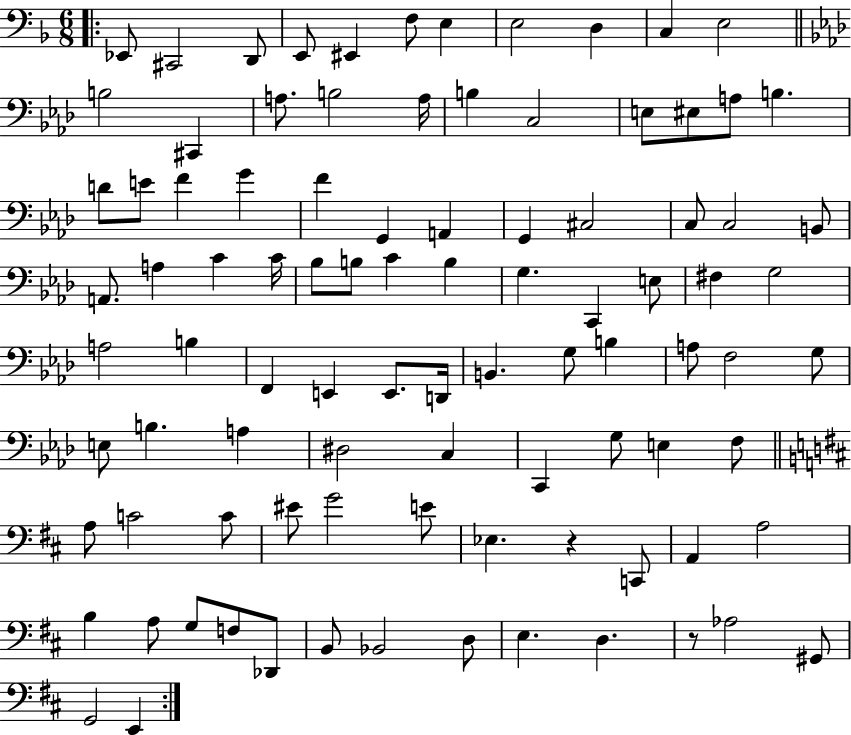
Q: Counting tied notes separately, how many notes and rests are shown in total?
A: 94